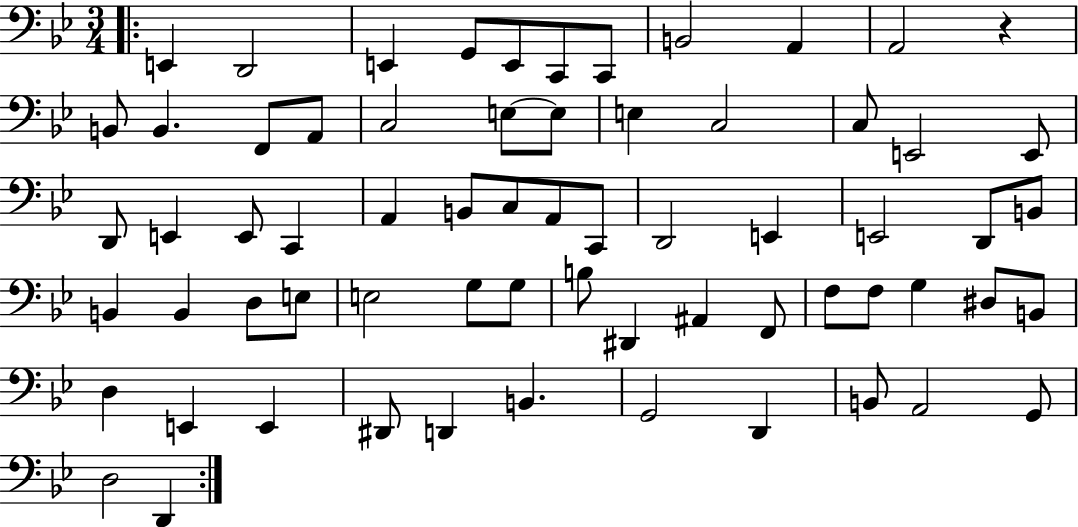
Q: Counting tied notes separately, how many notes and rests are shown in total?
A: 66